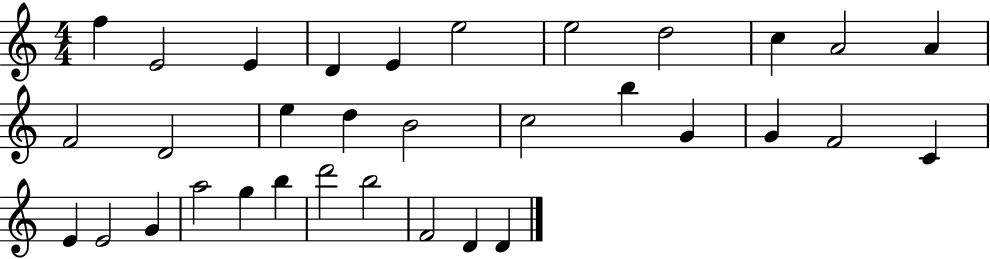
X:1
T:
M:4/4
L:1/8
K:C
f2 E4 E2 | D2 E2 e4 | e4 d4 | c2 A4 A2 |
F4 D4 | e2 d2 B4 | c4 b2 G2 | G2 F4 C2 |
E2 E4 G2 | a4 g2 b2 | d'4 b4 | F4 D2 D2 |]